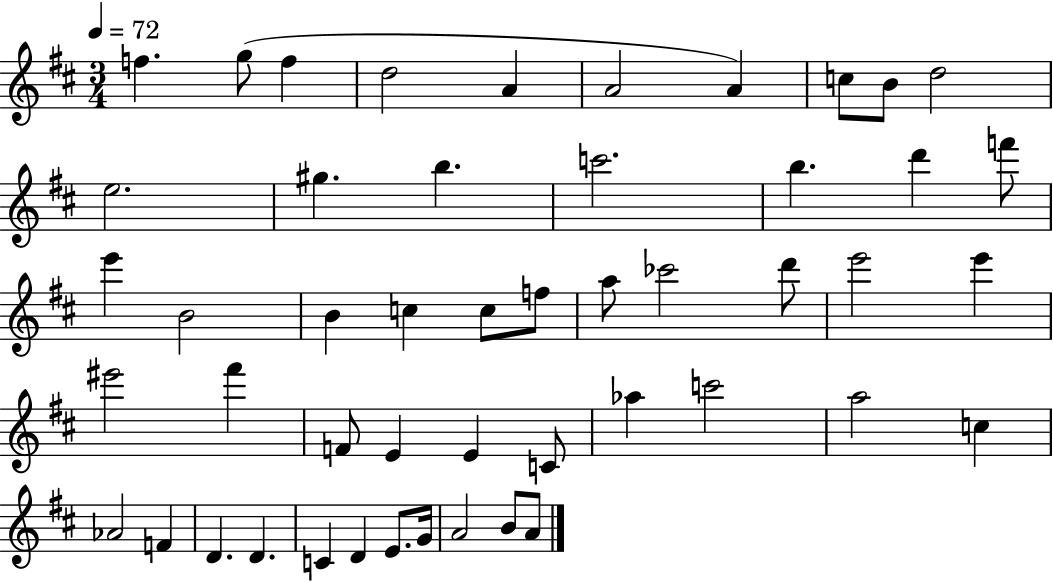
{
  \clef treble
  \numericTimeSignature
  \time 3/4
  \key d \major
  \tempo 4 = 72
  f''4. g''8( f''4 | d''2 a'4 | a'2 a'4) | c''8 b'8 d''2 | \break e''2. | gis''4. b''4. | c'''2. | b''4. d'''4 f'''8 | \break e'''4 b'2 | b'4 c''4 c''8 f''8 | a''8 ces'''2 d'''8 | e'''2 e'''4 | \break eis'''2 fis'''4 | f'8 e'4 e'4 c'8 | aes''4 c'''2 | a''2 c''4 | \break aes'2 f'4 | d'4. d'4. | c'4 d'4 e'8. g'16 | a'2 b'8 a'8 | \break \bar "|."
}